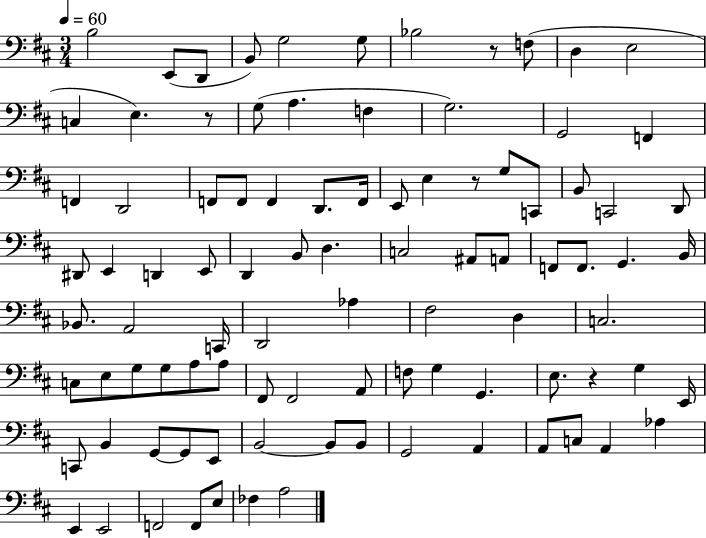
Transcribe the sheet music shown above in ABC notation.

X:1
T:
M:3/4
L:1/8
Q:1/4=60
K:D clef=bass
B,4 (E,, D,, | B,,) G,4 G, | _B,4 z (=F, | D,2 E,4 |
=C,2 E,3) z | (G, A,3 =F,2 | G,6) | G,,4 =F,,2 |
=F,,2 D,,4 | =F,, =F,, =F,,2 D,,3/2 =F,,/2 | E,, E,2 z G, =C,, | B,, =C,,4 D,, |
^D,, E,,2 =D,,2 E,, | D,,2 B,, D,3 | =C,4 ^A,, =A,, | =F,, =F,,3/2 G,,3 B,,/2 |
_B,,3/2 A,,4 =C,,/2 | D,,4 _A,2 | F,4 D,2 | =C,6 |
=C, E, G, G, A, A, | F,, F,,4 A,, | =F, G,2 G,,3 | E,3/2 z2 G,2 E,,/2 |
=C,, B,,2 G,,- G,, E,, | B,,4- B,, B,, | G,,4 A,,2 | A,, =C, A,,2 _A,2 |
E,,2 E,,4 | =F,,4 =F,, E, | _F,2 A,4 |]